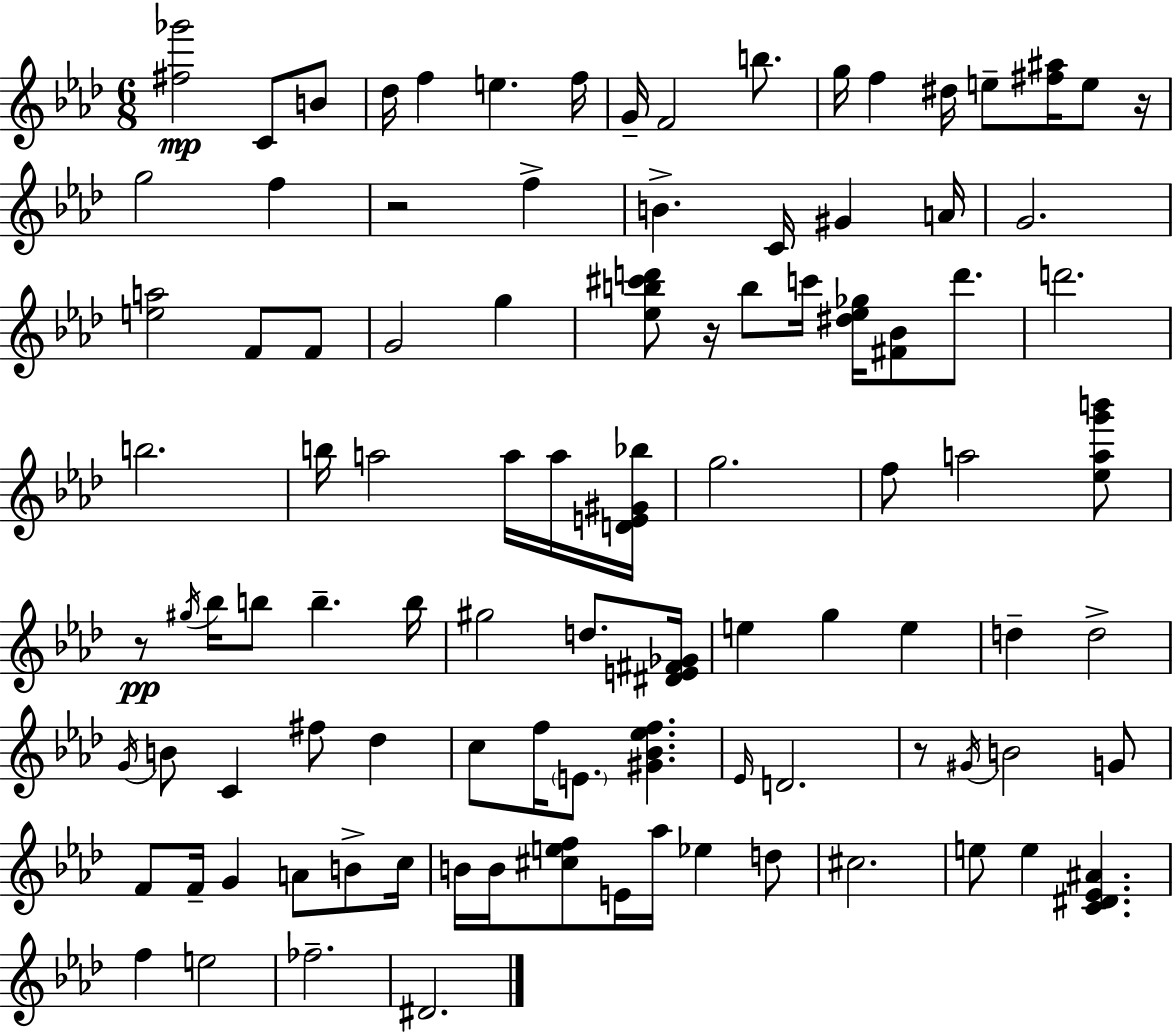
{
  \clef treble
  \numericTimeSignature
  \time 6/8
  \key f \minor
  <fis'' ges'''>2\mp c'8 b'8 | des''16 f''4 e''4. f''16 | g'16-- f'2 b''8. | g''16 f''4 dis''16 e''8-- <fis'' ais''>16 e''8 r16 | \break g''2 f''4 | r2 f''4-> | b'4.-> c'16 gis'4 a'16 | g'2. | \break <e'' a''>2 f'8 f'8 | g'2 g''4 | <ees'' b'' cis''' d'''>8 r16 b''8 c'''16 <dis'' ees'' ges''>16 <fis' bes'>8 d'''8. | d'''2. | \break b''2. | b''16 a''2 a''16 a''16 <d' e' gis' bes''>16 | g''2. | f''8 a''2 <ees'' a'' g''' b'''>8 | \break r8\pp \acciaccatura { gis''16 } bes''16 b''8 b''4.-- b''16 | gis''2 d''8. <dis' e' fis' ges'>16 | e''4 g''4 e''4 | d''4-- d''2-> | \break \acciaccatura { g'16 } b'8 c'4 fis''8 des''4 | c''8 f''16 \parenthesize e'8. <gis' bes' ees'' f''>4. | \grace { ees'16 } d'2. | r8 \acciaccatura { gis'16 } b'2 g'8 | \break f'8 f'16-- g'4 a'8 b'8-> c''16 | b'16 b'16 <cis'' e'' f''>8 e'16 aes''16 ees''4 d''8 | cis''2. | e''8 e''4 <c' dis' ees' ais'>4. | \break f''4 e''2 | fes''2.-- | dis'2. | \bar "|."
}